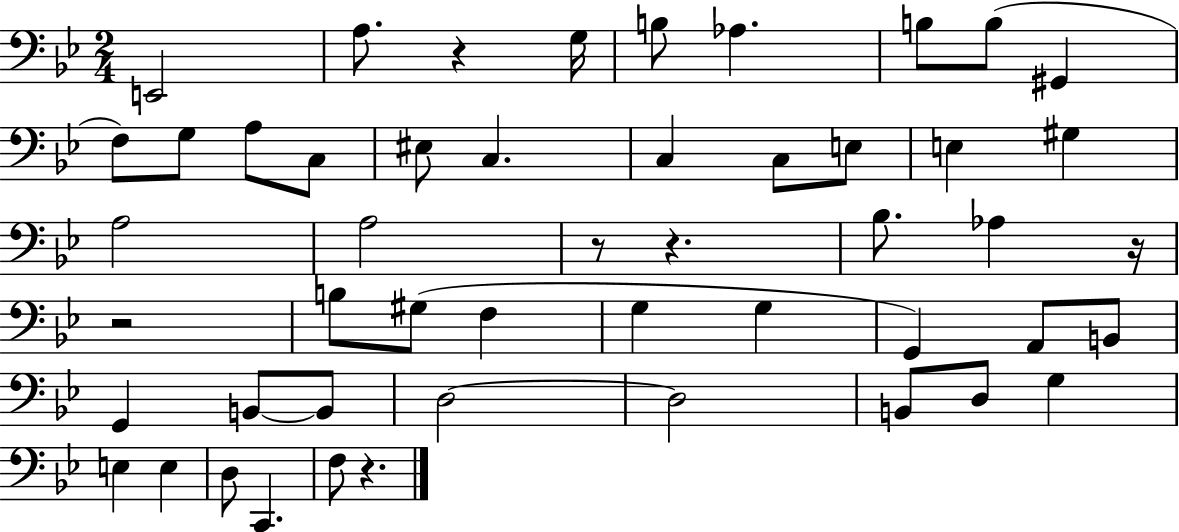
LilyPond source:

{
  \clef bass
  \numericTimeSignature
  \time 2/4
  \key bes \major
  e,2 | a8. r4 g16 | b8 aes4. | b8 b8( gis,4 | \break f8) g8 a8 c8 | eis8 c4. | c4 c8 e8 | e4 gis4 | \break a2 | a2 | r8 r4. | bes8. aes4 r16 | \break r2 | b8 gis8( f4 | g4 g4 | g,4) a,8 b,8 | \break g,4 b,8~ b,8 | d2~ | d2 | b,8 d8 g4 | \break e4 e4 | d8 c,4. | f8 r4. | \bar "|."
}